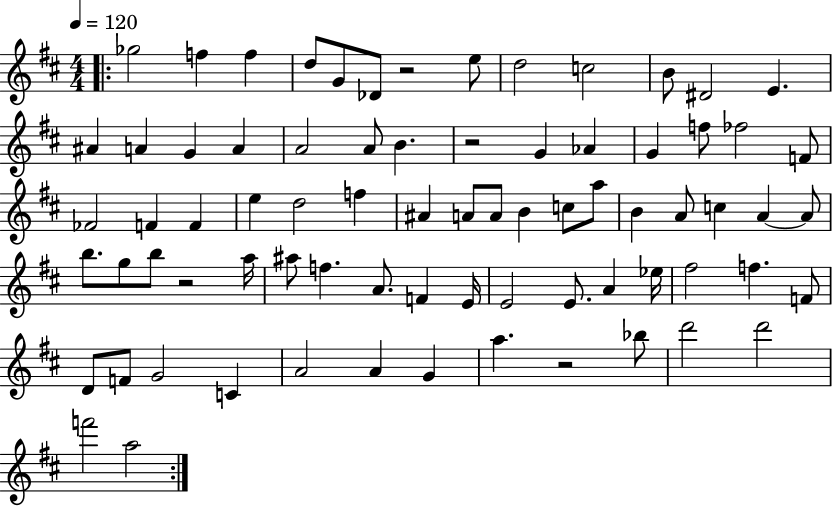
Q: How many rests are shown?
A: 4